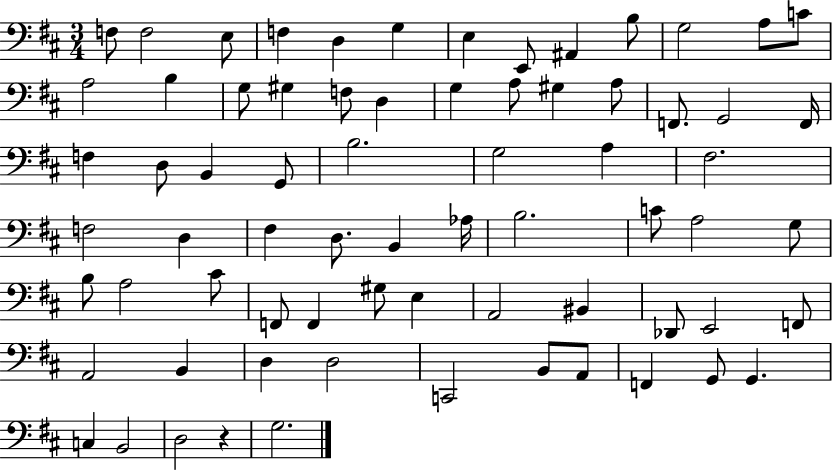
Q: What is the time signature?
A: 3/4